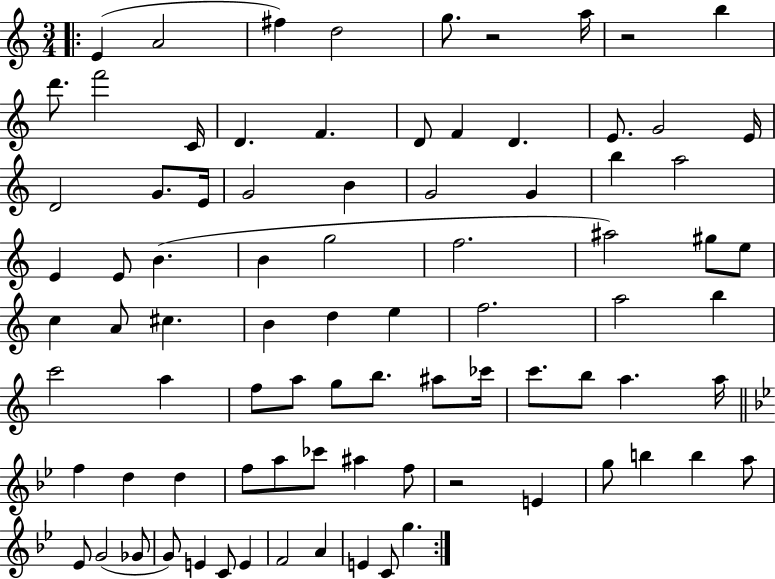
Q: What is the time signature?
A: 3/4